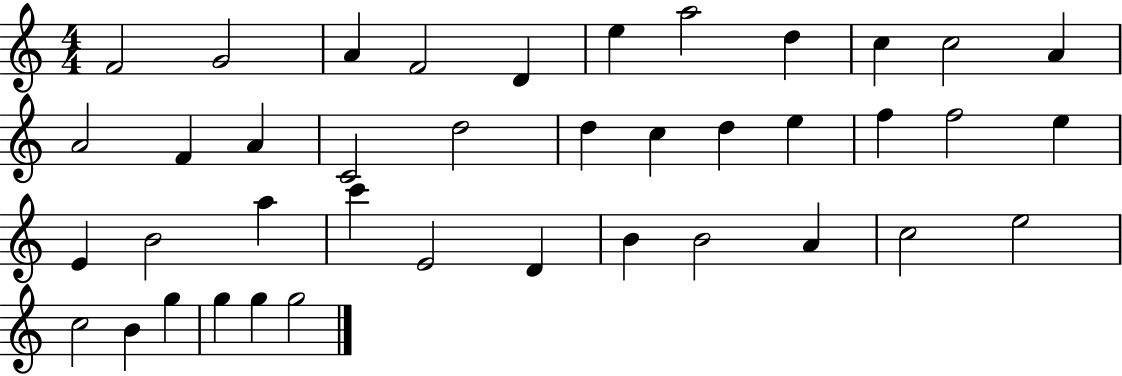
F4/h G4/h A4/q F4/h D4/q E5/q A5/h D5/q C5/q C5/h A4/q A4/h F4/q A4/q C4/h D5/h D5/q C5/q D5/q E5/q F5/q F5/h E5/q E4/q B4/h A5/q C6/q E4/h D4/q B4/q B4/h A4/q C5/h E5/h C5/h B4/q G5/q G5/q G5/q G5/h